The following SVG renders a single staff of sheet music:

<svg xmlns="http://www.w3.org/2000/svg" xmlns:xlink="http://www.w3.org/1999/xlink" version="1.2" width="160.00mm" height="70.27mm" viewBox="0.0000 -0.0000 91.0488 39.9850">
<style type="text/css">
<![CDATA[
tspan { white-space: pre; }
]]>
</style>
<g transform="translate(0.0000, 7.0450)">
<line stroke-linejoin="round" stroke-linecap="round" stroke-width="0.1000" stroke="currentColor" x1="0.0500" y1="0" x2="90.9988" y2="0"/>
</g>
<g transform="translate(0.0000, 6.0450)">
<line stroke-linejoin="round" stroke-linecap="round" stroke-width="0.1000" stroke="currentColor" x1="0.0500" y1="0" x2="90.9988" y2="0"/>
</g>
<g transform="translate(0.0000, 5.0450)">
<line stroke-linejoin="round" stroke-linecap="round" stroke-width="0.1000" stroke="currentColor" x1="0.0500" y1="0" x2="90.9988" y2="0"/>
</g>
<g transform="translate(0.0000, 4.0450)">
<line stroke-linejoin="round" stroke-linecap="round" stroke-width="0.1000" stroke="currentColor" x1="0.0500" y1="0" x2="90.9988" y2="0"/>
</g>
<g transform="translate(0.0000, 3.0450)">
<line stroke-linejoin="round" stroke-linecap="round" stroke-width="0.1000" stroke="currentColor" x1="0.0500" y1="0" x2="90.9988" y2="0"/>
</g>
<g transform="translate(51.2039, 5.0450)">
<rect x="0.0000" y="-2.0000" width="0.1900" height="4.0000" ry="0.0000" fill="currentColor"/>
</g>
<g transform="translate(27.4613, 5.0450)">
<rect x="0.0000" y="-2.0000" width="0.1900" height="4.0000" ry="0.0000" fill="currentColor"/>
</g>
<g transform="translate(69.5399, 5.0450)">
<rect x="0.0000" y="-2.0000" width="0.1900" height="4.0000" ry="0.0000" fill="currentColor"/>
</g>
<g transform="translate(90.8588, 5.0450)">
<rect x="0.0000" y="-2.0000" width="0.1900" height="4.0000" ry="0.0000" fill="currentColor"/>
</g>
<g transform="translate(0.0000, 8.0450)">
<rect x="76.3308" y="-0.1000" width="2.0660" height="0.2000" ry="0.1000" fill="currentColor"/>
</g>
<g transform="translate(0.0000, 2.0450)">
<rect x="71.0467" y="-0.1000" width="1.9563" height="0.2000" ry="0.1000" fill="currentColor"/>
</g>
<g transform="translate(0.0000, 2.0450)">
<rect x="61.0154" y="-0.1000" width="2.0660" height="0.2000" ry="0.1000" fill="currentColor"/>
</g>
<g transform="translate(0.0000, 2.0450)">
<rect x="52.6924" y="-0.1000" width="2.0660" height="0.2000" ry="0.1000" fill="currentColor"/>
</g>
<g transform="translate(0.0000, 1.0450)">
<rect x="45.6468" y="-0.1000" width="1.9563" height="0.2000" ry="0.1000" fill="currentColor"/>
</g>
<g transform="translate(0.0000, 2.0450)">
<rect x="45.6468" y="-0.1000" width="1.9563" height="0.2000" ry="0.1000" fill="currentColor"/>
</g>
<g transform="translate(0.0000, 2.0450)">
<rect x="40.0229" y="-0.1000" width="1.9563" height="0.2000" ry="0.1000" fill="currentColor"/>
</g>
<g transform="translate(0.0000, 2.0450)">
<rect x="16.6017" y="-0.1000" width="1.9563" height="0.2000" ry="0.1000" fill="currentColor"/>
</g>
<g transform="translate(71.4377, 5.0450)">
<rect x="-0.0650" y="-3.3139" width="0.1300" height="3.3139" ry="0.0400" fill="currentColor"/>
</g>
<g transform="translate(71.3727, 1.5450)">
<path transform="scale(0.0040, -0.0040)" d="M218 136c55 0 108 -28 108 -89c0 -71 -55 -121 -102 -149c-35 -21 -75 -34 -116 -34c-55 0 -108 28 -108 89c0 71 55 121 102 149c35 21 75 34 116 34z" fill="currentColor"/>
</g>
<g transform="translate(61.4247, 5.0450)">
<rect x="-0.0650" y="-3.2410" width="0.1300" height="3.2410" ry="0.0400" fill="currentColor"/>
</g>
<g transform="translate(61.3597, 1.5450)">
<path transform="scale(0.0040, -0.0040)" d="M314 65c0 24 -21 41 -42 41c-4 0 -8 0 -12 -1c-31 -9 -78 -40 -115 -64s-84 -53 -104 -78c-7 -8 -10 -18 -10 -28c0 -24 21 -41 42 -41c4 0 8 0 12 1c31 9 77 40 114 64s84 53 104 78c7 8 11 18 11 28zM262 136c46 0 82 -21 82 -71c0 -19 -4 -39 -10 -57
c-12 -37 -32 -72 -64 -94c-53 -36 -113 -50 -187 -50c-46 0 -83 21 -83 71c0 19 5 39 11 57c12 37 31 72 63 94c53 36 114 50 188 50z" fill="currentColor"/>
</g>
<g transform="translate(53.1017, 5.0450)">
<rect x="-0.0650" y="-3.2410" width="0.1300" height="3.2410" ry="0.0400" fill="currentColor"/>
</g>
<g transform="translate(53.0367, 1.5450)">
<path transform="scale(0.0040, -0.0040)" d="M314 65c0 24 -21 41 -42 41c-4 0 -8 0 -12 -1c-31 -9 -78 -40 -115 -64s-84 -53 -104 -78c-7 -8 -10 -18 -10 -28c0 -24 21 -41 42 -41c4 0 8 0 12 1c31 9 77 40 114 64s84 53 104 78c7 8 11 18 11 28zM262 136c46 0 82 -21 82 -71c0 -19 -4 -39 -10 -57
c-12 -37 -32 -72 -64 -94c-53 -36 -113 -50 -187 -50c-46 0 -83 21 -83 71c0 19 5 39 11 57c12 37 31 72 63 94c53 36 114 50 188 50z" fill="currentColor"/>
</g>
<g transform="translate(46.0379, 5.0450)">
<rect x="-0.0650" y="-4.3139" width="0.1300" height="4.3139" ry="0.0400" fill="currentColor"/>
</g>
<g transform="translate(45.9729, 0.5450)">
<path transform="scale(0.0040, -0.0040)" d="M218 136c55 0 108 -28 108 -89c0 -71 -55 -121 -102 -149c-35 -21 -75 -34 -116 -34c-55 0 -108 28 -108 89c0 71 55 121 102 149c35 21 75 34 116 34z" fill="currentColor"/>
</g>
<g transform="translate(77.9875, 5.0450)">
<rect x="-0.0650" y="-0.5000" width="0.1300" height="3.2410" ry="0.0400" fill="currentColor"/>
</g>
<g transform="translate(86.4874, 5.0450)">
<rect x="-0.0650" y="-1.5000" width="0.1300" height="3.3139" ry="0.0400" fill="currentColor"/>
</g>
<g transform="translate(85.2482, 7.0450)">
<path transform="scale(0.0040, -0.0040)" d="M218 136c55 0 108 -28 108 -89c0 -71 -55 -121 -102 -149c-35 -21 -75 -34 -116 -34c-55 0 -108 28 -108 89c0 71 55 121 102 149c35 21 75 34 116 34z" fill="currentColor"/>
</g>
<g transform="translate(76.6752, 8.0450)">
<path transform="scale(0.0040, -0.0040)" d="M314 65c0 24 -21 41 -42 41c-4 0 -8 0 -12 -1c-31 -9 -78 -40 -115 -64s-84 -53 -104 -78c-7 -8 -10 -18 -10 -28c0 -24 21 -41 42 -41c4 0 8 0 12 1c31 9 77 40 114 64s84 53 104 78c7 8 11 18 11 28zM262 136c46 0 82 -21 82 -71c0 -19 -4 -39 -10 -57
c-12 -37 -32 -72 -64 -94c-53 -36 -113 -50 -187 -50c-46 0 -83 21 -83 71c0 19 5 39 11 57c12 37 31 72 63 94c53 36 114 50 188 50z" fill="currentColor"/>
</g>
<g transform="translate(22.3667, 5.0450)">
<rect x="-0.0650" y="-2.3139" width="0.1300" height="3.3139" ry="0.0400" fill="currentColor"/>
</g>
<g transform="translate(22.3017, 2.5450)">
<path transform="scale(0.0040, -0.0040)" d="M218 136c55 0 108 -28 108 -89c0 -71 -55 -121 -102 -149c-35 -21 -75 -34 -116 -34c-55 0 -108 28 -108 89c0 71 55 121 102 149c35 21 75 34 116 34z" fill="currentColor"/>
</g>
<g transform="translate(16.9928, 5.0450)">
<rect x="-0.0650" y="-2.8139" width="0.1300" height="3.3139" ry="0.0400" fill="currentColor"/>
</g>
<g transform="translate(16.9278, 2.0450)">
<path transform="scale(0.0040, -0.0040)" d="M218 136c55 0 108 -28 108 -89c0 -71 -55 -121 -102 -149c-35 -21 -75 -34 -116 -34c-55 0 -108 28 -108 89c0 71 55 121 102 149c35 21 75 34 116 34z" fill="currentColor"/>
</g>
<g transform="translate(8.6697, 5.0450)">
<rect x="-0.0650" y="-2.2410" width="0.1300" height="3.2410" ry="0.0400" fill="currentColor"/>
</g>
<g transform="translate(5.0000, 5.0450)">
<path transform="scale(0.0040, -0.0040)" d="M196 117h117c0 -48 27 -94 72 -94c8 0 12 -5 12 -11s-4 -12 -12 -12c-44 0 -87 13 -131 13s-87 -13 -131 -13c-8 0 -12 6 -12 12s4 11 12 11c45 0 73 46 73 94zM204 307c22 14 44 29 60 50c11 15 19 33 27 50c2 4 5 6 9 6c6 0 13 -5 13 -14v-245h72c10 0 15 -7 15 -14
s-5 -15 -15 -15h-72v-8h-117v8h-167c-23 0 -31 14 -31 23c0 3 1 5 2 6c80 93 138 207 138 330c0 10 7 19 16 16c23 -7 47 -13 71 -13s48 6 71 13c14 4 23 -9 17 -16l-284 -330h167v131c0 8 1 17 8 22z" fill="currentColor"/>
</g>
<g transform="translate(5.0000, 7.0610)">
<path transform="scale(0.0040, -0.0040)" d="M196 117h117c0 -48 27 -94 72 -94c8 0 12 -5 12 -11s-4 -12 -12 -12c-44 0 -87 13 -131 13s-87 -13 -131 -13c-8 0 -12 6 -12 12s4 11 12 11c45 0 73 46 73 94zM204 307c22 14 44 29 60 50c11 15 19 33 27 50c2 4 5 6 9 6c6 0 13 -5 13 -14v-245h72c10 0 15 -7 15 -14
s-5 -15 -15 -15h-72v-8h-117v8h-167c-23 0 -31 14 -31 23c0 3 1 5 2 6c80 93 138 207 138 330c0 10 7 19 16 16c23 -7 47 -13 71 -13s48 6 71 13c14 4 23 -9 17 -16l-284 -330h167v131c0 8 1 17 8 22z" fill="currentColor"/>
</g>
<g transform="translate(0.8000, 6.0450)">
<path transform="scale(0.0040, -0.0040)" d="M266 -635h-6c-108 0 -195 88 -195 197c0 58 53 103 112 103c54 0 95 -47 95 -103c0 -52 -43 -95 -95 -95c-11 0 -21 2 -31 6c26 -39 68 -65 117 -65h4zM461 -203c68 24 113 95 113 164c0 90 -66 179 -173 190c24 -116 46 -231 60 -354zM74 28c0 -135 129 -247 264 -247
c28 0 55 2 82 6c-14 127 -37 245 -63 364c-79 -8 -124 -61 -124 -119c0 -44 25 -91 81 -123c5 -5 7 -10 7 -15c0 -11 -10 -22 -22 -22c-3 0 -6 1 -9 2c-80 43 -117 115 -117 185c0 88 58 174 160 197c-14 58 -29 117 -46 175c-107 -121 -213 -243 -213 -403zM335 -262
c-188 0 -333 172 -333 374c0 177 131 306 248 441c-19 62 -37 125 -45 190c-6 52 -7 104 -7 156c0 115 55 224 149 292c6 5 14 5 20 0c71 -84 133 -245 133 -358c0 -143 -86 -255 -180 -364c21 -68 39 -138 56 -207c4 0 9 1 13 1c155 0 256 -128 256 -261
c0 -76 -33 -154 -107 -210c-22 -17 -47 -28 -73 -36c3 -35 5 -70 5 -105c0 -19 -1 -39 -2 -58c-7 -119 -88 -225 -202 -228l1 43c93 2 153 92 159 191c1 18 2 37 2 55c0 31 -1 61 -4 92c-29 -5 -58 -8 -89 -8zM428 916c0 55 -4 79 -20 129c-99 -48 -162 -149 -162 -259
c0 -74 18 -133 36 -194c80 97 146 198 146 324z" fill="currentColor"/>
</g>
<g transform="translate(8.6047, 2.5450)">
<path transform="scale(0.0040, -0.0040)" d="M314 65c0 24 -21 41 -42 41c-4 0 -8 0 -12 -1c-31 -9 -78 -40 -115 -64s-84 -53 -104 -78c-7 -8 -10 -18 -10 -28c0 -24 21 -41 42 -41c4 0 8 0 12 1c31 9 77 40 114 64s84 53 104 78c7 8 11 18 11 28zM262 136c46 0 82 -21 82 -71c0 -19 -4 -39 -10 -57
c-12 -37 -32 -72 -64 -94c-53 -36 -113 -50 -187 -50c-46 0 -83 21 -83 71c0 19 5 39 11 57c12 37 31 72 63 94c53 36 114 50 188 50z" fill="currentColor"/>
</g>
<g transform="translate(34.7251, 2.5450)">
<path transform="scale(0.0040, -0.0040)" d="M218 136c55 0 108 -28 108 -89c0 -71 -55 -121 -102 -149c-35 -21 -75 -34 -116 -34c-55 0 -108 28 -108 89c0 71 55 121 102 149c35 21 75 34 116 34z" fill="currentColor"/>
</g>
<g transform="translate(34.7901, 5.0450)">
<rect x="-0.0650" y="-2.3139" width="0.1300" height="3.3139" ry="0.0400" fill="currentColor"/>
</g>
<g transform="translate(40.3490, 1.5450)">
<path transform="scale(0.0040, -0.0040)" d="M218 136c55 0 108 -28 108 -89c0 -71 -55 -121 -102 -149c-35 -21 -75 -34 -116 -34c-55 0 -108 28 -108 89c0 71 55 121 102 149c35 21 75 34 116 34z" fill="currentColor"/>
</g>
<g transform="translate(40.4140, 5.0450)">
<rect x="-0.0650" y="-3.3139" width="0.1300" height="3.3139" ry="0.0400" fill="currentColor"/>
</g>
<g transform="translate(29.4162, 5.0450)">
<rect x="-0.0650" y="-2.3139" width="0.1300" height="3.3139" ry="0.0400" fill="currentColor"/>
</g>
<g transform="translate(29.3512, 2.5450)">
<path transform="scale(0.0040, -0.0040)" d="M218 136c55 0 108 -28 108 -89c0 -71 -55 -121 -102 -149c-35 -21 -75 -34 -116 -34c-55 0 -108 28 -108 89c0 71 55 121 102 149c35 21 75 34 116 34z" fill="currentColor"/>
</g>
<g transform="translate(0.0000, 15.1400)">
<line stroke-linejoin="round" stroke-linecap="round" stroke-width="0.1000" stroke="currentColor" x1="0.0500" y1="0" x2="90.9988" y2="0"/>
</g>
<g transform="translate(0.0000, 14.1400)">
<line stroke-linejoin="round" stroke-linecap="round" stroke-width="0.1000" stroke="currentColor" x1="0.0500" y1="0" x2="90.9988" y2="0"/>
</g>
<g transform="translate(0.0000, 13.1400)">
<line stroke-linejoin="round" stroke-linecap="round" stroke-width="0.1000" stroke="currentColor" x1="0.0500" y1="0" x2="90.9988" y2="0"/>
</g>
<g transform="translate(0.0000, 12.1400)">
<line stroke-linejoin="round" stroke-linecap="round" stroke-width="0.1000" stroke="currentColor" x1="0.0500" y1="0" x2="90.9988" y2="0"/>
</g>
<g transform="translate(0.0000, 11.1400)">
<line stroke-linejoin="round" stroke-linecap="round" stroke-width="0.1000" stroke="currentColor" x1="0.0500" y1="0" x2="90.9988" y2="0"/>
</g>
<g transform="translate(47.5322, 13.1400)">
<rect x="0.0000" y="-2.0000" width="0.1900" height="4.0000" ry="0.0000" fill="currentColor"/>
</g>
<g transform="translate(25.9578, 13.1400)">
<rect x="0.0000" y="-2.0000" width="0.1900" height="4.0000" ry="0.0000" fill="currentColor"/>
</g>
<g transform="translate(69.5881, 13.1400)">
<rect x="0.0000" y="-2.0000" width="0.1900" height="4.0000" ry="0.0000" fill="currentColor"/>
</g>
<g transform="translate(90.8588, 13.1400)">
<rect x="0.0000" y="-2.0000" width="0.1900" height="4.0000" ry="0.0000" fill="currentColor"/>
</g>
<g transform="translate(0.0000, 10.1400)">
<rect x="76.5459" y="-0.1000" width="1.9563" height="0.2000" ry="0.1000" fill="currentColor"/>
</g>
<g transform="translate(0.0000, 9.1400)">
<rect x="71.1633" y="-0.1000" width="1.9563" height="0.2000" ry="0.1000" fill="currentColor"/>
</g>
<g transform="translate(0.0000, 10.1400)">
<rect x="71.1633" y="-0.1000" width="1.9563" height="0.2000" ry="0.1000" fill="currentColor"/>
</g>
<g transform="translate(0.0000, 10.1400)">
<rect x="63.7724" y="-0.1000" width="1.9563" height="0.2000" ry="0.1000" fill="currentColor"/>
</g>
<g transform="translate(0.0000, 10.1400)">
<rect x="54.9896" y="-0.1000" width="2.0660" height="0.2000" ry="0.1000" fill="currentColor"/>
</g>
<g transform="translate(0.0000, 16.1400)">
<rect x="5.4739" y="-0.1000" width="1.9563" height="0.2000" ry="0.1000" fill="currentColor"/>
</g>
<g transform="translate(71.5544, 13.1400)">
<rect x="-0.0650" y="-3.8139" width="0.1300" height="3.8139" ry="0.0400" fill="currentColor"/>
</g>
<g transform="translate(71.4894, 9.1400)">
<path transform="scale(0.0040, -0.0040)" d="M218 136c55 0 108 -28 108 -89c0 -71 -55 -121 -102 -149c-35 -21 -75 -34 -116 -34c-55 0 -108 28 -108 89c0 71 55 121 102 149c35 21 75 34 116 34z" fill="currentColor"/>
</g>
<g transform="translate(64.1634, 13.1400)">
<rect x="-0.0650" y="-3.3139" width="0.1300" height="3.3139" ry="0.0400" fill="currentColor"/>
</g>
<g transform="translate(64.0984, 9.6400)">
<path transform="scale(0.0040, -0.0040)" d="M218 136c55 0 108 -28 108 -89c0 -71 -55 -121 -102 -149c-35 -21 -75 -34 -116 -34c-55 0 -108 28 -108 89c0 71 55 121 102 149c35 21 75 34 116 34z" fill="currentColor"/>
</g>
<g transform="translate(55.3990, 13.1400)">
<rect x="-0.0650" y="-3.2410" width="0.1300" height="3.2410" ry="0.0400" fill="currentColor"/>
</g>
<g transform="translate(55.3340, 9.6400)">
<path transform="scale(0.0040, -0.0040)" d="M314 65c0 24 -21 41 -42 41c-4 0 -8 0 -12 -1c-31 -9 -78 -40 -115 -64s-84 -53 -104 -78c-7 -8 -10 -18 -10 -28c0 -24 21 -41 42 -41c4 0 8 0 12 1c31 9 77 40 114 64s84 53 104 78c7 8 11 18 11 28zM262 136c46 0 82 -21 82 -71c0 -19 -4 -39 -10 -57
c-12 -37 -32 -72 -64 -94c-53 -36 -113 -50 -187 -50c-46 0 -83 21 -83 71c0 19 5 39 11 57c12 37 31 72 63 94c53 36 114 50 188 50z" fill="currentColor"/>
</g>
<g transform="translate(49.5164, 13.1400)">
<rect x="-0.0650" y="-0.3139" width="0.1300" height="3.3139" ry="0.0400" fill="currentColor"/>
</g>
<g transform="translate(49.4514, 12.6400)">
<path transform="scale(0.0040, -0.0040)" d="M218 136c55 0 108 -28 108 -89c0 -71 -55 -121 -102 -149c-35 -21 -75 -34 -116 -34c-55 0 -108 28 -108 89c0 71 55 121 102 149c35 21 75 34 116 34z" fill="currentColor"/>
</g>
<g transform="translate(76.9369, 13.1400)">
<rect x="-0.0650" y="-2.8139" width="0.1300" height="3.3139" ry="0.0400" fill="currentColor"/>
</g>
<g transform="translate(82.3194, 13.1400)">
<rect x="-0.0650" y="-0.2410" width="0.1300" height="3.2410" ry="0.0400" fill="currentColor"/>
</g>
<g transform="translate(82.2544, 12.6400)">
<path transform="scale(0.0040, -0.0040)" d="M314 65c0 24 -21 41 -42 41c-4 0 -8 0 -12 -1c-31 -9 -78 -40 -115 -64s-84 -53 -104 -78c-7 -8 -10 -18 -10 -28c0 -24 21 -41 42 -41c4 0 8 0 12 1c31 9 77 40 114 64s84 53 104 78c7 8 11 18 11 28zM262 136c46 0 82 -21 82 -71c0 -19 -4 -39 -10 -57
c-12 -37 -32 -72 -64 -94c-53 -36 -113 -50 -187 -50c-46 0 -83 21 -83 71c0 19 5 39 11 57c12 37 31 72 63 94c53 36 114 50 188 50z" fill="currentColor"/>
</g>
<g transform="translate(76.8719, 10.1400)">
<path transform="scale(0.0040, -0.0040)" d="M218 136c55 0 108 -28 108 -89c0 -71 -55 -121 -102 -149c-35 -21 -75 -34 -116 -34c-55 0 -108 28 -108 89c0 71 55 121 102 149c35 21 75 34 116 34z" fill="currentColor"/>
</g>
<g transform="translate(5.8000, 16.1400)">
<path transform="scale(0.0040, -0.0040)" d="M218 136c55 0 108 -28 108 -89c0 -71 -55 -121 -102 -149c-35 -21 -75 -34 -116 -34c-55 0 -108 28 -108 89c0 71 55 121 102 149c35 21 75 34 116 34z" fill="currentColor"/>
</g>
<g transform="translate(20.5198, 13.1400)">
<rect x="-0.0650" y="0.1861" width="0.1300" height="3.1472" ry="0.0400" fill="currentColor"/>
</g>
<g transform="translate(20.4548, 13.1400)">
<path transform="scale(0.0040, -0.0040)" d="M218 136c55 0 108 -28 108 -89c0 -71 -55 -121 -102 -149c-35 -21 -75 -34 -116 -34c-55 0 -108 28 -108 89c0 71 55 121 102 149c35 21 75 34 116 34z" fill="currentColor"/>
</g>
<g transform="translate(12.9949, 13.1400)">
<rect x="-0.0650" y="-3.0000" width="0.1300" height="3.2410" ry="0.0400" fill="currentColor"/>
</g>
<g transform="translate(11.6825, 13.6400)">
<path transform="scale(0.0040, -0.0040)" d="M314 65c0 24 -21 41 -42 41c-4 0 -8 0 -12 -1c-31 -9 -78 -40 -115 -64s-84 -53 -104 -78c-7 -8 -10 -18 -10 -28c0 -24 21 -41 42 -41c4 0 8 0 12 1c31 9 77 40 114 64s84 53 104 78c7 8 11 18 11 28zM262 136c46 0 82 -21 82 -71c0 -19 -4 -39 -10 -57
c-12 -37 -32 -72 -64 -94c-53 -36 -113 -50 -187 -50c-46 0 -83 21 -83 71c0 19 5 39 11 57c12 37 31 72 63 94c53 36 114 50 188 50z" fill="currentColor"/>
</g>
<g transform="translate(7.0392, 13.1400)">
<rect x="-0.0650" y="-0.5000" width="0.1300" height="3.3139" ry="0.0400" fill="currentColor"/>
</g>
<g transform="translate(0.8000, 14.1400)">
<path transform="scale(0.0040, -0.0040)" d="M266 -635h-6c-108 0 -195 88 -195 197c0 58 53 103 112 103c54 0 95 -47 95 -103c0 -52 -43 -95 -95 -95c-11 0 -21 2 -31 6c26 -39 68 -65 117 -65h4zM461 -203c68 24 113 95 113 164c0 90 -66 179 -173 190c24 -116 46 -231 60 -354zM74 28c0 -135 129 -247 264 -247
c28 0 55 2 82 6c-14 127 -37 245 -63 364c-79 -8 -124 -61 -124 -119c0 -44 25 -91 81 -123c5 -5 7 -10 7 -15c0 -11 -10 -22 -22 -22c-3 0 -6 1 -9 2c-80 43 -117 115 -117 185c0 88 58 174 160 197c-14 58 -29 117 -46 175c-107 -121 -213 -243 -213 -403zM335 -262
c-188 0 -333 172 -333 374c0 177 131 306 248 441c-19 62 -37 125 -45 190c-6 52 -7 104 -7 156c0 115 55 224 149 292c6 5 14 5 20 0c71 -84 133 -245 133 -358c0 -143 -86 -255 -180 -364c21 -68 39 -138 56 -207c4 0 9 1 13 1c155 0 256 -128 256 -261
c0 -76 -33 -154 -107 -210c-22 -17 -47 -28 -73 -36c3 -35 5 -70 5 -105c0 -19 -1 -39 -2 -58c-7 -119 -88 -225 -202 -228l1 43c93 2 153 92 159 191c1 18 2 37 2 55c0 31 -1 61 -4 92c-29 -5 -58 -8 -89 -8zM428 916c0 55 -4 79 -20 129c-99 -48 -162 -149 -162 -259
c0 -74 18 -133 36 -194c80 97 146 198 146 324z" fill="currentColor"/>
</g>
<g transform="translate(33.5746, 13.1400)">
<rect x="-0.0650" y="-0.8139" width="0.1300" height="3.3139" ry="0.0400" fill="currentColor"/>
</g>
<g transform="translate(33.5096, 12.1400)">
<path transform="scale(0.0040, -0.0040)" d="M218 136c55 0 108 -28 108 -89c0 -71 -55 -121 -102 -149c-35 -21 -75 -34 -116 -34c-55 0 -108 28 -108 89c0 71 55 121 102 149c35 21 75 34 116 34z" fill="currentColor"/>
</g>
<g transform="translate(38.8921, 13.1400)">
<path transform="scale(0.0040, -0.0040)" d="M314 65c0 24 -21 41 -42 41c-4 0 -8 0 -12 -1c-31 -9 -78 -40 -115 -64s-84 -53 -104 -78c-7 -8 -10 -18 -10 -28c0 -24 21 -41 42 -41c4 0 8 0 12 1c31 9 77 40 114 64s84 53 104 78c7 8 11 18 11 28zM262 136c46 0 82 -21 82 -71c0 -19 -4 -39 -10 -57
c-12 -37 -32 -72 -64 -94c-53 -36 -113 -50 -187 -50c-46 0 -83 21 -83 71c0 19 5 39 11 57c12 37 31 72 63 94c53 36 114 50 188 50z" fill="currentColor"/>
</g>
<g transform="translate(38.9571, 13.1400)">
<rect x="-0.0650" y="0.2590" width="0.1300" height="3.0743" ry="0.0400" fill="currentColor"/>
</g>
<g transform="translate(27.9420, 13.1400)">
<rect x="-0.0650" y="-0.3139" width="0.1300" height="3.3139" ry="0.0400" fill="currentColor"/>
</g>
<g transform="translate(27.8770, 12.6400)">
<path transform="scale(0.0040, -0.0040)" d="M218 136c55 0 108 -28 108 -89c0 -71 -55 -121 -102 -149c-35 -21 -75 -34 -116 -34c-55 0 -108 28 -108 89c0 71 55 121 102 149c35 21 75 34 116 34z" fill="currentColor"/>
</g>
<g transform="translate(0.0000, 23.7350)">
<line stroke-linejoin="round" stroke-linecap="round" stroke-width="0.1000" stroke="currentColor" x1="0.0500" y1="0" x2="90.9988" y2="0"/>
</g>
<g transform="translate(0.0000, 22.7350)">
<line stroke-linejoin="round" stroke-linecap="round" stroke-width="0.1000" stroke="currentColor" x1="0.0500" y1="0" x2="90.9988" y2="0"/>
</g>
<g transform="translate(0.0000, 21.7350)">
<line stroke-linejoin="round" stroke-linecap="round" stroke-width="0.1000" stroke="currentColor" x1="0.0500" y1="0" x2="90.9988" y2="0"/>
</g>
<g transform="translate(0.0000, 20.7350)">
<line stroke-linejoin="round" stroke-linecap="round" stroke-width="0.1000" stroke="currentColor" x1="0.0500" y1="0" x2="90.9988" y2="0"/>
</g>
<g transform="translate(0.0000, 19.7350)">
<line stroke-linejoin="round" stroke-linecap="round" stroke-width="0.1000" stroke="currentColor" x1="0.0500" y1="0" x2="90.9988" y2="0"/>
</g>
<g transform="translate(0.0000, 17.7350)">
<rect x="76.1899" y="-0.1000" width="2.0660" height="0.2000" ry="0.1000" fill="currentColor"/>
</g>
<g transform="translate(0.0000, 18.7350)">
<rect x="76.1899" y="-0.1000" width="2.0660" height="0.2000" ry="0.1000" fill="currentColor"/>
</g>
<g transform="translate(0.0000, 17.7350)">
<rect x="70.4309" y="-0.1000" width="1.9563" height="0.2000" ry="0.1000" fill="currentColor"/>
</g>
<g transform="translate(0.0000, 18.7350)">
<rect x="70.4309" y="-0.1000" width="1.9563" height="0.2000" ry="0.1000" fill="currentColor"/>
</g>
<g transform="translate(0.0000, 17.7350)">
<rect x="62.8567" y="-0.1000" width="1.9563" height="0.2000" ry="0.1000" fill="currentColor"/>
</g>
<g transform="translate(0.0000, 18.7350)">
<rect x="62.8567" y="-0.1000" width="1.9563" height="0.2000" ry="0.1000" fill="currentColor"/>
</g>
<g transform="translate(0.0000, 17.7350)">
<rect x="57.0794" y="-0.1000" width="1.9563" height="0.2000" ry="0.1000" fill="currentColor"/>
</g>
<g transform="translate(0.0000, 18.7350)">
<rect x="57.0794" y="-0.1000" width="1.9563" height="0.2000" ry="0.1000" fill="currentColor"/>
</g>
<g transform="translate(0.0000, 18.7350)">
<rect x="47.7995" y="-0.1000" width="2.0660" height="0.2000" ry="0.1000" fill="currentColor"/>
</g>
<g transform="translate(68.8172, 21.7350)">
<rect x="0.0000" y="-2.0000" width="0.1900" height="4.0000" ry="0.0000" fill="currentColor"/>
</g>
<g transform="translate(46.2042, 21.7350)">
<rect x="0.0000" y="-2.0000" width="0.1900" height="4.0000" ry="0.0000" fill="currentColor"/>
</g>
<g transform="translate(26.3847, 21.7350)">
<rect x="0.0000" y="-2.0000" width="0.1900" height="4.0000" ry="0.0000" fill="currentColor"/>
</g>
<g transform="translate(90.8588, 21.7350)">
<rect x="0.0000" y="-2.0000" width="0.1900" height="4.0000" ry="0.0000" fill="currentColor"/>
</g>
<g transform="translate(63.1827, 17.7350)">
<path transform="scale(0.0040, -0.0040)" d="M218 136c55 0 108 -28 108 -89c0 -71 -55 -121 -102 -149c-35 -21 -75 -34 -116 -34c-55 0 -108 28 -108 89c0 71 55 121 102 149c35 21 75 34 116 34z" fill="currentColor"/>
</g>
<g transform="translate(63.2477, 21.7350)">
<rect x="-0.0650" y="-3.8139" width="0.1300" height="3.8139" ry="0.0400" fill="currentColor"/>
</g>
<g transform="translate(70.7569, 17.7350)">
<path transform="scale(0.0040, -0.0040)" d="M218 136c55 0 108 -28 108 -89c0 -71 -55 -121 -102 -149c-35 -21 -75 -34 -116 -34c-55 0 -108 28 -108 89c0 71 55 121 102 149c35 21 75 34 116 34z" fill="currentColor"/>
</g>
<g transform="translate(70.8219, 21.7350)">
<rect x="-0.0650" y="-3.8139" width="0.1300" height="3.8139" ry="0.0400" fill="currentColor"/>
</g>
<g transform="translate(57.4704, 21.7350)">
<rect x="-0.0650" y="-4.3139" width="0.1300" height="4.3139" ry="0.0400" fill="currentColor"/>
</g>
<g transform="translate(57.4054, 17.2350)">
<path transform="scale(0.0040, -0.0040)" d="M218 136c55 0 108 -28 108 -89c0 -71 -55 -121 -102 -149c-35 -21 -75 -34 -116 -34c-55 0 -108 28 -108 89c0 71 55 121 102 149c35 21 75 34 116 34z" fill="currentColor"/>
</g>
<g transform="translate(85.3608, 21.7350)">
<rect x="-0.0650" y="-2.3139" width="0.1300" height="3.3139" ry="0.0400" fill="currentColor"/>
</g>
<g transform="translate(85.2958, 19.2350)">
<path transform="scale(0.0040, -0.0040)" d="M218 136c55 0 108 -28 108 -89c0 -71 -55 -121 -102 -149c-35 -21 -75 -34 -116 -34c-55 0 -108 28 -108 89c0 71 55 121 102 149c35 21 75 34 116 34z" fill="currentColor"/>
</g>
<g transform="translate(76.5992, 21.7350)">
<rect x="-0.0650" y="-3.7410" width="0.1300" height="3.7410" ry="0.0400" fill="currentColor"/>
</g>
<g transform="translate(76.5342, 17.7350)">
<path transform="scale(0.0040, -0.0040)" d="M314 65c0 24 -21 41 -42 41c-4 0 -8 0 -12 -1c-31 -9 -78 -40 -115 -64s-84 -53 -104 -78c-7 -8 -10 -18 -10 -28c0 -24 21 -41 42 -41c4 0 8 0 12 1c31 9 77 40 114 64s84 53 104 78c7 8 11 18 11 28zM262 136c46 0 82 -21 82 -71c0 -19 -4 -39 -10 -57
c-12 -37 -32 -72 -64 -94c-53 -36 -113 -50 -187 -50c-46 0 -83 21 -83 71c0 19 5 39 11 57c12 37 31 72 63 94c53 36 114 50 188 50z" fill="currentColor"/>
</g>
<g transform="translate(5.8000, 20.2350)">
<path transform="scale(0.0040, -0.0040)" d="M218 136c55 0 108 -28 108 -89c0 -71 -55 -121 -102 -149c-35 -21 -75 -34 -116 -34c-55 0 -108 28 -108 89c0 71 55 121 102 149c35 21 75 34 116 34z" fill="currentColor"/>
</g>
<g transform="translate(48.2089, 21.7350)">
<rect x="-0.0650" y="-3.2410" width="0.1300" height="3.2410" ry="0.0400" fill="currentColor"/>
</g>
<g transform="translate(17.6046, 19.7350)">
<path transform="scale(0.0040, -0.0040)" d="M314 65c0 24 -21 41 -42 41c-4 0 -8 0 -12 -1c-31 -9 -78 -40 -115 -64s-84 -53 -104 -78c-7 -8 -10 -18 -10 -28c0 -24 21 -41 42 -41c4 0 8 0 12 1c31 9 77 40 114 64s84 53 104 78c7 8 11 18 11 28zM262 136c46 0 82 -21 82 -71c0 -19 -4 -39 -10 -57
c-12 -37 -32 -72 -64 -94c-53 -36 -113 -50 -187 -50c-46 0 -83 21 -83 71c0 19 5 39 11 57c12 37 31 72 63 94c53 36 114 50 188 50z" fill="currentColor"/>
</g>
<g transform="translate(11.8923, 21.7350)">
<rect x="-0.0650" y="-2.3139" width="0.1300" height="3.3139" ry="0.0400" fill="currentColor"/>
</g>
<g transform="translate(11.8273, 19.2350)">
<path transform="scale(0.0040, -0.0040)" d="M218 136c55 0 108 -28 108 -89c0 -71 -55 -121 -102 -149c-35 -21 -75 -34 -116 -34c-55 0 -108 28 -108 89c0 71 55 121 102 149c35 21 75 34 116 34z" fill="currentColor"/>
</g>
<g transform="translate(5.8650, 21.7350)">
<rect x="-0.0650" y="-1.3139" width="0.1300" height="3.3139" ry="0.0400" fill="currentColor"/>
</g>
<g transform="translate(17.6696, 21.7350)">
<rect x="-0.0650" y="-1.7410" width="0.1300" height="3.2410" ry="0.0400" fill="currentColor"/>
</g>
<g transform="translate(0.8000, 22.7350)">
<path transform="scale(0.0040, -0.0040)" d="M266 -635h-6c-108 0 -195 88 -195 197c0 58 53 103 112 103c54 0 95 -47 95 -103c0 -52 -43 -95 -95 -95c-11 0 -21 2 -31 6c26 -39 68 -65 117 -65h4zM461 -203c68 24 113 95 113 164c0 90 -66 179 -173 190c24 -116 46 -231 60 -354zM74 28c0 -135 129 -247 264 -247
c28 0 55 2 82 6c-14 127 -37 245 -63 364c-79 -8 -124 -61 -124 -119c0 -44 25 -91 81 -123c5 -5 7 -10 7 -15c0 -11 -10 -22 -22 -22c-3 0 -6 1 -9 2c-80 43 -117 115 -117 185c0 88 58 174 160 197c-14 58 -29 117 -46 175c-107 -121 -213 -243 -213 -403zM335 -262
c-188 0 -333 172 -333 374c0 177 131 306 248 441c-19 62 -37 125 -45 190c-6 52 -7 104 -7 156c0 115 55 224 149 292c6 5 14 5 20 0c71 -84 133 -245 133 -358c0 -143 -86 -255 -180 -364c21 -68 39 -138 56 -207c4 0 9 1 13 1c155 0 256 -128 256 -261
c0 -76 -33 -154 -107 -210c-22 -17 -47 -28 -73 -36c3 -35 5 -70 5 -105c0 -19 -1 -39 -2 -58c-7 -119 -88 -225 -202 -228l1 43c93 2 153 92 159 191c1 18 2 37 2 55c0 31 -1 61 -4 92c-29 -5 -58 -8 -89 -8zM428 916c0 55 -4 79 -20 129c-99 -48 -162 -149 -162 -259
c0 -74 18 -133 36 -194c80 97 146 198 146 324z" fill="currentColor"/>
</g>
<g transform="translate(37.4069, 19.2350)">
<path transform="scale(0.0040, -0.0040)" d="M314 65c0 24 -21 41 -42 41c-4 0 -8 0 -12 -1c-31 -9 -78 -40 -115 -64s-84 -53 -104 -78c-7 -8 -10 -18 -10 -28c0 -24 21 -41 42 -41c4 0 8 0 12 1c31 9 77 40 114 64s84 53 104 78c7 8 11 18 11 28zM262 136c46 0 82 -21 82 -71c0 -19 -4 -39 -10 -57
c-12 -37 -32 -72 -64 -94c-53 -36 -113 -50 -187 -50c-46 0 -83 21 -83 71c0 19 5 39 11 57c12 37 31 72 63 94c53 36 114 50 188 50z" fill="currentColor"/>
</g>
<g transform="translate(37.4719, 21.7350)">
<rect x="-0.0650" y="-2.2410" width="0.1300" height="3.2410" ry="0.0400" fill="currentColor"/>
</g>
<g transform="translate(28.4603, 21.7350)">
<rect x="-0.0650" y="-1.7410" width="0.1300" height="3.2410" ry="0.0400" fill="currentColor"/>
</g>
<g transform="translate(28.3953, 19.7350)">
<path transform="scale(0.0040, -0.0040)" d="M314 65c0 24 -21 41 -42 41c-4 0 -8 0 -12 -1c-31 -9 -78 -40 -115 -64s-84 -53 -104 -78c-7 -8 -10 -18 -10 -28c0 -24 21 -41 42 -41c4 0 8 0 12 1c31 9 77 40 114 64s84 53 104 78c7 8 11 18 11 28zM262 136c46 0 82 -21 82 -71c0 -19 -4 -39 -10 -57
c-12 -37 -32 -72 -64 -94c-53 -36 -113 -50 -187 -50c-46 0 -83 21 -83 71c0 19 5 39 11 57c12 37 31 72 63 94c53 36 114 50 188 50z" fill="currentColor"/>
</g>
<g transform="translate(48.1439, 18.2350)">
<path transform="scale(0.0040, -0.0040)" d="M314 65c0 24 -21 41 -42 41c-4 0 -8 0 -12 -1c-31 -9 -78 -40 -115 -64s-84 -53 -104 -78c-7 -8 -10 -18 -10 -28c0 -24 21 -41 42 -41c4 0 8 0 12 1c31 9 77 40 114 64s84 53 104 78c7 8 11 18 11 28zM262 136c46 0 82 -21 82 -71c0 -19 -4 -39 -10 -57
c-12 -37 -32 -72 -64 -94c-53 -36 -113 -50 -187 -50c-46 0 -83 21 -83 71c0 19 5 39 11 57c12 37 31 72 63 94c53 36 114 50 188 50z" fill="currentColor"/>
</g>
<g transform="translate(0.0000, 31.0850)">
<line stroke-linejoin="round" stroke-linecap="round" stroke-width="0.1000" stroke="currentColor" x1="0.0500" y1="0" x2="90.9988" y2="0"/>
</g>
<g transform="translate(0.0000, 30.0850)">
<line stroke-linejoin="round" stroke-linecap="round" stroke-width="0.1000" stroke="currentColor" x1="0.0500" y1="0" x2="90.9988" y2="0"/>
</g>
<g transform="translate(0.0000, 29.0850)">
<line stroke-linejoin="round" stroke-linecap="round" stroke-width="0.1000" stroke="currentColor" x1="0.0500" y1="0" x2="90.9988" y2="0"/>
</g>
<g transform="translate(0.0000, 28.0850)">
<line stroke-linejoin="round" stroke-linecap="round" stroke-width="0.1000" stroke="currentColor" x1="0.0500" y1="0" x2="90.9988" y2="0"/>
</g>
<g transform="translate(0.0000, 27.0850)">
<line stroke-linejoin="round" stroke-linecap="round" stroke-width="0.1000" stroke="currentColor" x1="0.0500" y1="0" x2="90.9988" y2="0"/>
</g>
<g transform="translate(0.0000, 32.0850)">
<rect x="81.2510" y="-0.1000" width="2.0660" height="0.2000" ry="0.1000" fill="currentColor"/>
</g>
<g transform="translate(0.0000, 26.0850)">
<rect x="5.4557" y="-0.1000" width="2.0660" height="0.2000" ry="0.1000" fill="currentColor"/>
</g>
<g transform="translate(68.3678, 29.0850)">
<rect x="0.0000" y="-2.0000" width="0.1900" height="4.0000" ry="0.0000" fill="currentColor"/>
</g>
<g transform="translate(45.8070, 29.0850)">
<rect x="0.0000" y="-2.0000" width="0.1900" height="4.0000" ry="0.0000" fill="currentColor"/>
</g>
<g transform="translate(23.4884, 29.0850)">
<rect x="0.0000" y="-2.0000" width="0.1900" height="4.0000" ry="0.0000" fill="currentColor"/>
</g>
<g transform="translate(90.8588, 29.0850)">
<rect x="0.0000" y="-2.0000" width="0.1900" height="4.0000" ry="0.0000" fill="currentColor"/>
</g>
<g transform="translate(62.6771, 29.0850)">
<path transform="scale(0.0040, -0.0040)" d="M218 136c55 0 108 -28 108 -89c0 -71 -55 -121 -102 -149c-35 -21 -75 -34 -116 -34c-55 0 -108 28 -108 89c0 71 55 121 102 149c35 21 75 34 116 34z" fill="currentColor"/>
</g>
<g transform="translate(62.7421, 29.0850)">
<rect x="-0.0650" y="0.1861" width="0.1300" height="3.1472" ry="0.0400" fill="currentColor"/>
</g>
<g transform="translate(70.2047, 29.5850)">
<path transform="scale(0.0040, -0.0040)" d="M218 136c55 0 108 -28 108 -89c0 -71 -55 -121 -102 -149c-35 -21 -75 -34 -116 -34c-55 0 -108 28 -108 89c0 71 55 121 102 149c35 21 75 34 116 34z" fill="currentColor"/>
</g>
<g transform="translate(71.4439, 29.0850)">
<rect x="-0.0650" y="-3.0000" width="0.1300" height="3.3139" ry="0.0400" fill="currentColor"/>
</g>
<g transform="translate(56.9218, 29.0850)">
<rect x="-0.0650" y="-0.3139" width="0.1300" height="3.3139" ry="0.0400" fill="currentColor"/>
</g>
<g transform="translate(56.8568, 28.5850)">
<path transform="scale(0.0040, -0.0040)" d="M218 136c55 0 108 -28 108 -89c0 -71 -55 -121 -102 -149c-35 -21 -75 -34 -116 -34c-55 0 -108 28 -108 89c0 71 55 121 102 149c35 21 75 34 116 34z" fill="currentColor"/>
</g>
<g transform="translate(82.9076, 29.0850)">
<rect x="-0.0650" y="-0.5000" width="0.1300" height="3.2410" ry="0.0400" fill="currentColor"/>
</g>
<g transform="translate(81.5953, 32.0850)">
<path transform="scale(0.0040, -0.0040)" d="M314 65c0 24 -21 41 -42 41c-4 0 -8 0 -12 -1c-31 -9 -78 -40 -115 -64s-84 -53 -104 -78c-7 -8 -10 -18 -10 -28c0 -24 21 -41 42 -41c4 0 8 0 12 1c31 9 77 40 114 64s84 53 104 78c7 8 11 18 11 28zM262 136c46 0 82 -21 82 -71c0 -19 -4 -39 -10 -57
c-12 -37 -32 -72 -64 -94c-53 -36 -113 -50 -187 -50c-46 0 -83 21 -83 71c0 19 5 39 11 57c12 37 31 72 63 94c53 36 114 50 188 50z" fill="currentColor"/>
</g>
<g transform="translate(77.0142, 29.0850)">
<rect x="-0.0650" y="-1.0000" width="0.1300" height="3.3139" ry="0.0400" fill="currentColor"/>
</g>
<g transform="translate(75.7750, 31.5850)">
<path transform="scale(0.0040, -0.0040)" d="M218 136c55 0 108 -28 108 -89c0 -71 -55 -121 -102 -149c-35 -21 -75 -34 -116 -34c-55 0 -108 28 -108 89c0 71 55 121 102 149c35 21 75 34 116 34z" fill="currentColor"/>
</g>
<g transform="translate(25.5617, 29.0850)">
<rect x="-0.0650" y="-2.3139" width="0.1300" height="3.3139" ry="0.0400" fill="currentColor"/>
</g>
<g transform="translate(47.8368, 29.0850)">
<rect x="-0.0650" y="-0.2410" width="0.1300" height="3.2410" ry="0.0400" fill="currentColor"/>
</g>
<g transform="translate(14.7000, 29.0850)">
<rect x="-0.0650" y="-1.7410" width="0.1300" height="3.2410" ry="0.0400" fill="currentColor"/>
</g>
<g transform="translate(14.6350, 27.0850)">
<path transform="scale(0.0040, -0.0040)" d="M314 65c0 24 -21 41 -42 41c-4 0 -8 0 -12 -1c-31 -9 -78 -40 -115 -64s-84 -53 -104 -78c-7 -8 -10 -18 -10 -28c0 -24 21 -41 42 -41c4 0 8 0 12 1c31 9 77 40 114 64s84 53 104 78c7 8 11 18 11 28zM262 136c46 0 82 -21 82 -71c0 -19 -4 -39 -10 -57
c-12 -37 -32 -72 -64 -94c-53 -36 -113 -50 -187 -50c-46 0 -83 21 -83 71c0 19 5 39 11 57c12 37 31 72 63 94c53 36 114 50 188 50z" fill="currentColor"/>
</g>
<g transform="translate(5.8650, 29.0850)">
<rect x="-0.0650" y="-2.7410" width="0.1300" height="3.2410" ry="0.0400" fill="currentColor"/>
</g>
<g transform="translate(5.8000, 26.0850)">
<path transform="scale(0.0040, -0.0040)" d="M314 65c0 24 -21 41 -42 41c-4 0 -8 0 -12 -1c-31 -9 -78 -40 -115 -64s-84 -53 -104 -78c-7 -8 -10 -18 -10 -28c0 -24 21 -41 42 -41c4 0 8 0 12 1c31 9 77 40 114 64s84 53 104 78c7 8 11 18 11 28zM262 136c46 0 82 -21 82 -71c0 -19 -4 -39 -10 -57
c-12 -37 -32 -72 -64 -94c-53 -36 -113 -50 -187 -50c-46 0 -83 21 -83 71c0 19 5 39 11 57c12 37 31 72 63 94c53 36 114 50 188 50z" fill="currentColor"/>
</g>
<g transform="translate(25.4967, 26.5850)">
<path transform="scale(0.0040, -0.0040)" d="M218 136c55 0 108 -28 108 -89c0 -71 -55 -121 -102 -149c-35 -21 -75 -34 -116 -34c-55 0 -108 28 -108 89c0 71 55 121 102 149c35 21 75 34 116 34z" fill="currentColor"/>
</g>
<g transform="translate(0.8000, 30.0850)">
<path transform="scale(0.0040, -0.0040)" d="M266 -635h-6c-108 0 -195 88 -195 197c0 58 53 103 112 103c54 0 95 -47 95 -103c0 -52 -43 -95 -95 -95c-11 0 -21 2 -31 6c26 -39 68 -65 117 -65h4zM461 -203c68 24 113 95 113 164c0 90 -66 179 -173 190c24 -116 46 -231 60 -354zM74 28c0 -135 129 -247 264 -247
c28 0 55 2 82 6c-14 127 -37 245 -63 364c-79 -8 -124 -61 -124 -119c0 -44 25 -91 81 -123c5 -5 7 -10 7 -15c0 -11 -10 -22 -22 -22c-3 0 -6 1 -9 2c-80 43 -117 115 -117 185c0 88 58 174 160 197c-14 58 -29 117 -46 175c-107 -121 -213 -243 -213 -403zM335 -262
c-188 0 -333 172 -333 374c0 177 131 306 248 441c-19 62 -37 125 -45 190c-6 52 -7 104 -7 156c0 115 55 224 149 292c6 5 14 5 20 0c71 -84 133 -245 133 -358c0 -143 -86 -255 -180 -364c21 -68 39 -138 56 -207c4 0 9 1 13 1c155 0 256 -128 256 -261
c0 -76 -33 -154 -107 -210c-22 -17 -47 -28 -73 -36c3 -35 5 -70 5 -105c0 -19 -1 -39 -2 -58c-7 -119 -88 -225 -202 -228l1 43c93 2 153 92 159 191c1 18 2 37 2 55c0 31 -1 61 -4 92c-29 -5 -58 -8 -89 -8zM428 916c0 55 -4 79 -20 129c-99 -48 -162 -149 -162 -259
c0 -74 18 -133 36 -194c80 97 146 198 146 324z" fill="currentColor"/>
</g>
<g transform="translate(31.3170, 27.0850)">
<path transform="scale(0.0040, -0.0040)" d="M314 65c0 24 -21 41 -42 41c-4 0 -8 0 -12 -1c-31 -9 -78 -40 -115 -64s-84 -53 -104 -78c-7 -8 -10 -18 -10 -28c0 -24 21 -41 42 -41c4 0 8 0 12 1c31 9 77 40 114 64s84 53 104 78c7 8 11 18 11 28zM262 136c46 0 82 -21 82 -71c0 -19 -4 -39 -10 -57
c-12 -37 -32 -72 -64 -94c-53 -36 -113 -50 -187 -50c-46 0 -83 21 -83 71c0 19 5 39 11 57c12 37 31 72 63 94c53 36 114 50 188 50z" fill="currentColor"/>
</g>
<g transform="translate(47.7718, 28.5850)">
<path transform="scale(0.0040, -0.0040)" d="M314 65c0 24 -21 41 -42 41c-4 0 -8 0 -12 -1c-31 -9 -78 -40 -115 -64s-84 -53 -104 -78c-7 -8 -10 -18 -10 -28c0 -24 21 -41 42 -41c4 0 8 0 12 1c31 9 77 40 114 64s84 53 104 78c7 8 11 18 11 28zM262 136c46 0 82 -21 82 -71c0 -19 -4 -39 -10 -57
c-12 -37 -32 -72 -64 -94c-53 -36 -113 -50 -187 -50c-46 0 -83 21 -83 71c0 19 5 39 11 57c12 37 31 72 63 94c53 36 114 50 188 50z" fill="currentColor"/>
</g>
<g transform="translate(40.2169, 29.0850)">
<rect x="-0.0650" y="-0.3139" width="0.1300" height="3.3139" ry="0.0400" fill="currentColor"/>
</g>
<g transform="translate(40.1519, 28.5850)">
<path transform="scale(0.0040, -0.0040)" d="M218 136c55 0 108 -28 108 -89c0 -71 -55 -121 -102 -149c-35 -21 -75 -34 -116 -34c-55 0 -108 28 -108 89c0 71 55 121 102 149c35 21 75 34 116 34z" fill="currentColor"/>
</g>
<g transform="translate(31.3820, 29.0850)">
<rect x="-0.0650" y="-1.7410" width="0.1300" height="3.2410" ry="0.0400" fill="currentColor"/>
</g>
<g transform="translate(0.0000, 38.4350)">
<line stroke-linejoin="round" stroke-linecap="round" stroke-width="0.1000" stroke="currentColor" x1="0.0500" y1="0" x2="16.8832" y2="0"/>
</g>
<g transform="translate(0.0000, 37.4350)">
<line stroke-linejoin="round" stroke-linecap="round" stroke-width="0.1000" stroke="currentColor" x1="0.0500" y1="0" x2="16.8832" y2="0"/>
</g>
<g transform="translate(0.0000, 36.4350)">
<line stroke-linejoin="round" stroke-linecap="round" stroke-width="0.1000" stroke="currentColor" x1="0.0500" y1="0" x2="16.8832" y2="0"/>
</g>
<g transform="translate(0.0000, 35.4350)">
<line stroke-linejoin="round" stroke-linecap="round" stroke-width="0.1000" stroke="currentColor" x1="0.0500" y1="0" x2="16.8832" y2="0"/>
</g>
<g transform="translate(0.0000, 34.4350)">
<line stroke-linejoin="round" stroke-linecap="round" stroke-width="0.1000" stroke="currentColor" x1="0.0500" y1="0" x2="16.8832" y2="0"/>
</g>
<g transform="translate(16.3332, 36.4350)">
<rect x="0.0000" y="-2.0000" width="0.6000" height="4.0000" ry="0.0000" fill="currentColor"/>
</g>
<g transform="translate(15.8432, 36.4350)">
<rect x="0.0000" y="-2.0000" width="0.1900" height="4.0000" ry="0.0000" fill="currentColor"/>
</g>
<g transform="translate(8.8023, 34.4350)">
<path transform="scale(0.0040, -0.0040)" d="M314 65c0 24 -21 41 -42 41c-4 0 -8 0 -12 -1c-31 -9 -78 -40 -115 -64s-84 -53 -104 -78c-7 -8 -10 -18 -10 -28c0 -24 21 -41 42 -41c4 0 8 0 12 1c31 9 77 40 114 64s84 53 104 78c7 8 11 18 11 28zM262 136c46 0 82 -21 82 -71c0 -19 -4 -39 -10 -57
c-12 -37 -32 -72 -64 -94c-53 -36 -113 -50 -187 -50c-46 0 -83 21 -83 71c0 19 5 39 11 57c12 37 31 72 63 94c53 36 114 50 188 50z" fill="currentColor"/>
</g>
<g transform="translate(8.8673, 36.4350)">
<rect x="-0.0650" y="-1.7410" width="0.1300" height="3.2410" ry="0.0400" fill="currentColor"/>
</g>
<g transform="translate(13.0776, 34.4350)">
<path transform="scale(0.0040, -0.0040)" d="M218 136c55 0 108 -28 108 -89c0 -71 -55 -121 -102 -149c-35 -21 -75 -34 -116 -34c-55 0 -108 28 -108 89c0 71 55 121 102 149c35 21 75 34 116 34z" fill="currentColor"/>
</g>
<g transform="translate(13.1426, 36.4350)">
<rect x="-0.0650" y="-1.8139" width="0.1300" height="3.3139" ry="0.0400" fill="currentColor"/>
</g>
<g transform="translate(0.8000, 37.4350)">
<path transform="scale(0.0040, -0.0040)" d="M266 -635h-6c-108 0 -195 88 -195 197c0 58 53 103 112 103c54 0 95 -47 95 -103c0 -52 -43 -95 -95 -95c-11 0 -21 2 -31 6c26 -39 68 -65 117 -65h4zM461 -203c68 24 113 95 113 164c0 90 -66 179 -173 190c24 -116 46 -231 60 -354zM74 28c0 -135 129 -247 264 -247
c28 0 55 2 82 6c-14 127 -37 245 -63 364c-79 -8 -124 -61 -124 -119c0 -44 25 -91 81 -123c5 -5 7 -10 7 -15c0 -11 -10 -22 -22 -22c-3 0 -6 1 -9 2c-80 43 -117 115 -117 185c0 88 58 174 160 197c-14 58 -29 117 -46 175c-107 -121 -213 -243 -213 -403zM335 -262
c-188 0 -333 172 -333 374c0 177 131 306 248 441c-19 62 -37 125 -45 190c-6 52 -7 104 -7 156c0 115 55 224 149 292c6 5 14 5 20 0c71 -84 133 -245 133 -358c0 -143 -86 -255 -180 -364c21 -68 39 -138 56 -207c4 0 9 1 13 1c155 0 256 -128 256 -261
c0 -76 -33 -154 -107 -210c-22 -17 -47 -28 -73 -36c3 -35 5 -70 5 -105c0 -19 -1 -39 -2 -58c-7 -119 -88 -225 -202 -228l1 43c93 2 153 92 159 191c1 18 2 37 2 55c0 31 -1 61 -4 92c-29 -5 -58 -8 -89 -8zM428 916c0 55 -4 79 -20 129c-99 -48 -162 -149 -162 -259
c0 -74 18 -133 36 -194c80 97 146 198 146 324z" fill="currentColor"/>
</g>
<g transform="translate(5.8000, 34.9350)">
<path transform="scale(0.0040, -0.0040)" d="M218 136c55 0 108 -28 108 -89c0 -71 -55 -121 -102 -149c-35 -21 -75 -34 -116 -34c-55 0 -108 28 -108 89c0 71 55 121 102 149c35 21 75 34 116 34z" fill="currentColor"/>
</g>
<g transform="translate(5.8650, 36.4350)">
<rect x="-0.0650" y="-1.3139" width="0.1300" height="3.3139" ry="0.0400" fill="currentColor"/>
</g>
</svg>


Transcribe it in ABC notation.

X:1
T:
M:4/4
L:1/8
K:C
g4 a2 g2 | g2 g2 b2 d'2 | b4 b4 | b2 C4 E2 |
C2 A4 B2 | c2 d2 B4 | c2 b4 b2 | c'2 a2 c4 |
e2 g2 f4 | f4 g4 | b4 d'2 c'2 | c'2 c'4 g2 |
a4 f4 | g2 f4 c2 | c4 c2 B2 | A2 D2 C4 |
e2 f4 f2 |]